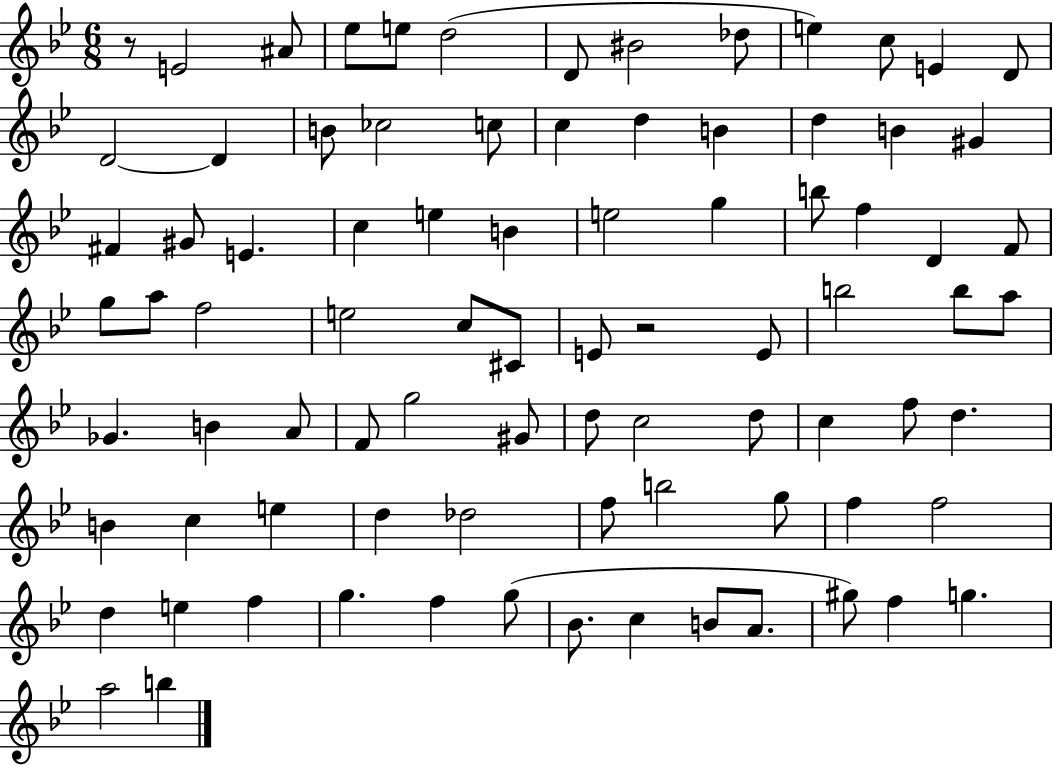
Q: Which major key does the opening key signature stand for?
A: Bb major